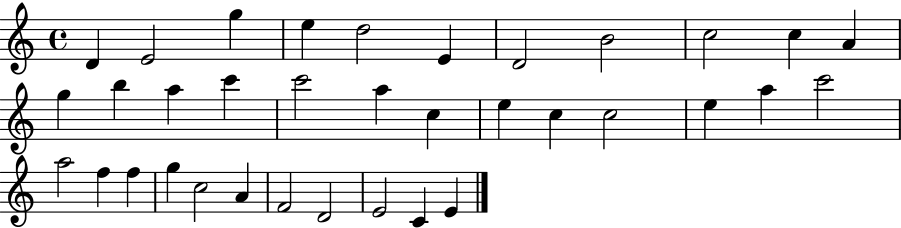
D4/q E4/h G5/q E5/q D5/h E4/q D4/h B4/h C5/h C5/q A4/q G5/q B5/q A5/q C6/q C6/h A5/q C5/q E5/q C5/q C5/h E5/q A5/q C6/h A5/h F5/q F5/q G5/q C5/h A4/q F4/h D4/h E4/h C4/q E4/q